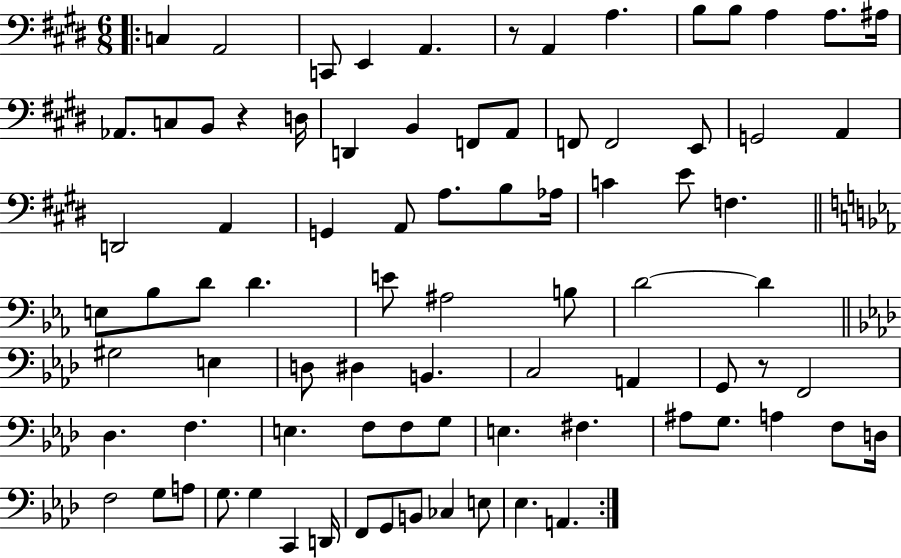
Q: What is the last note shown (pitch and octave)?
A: A2